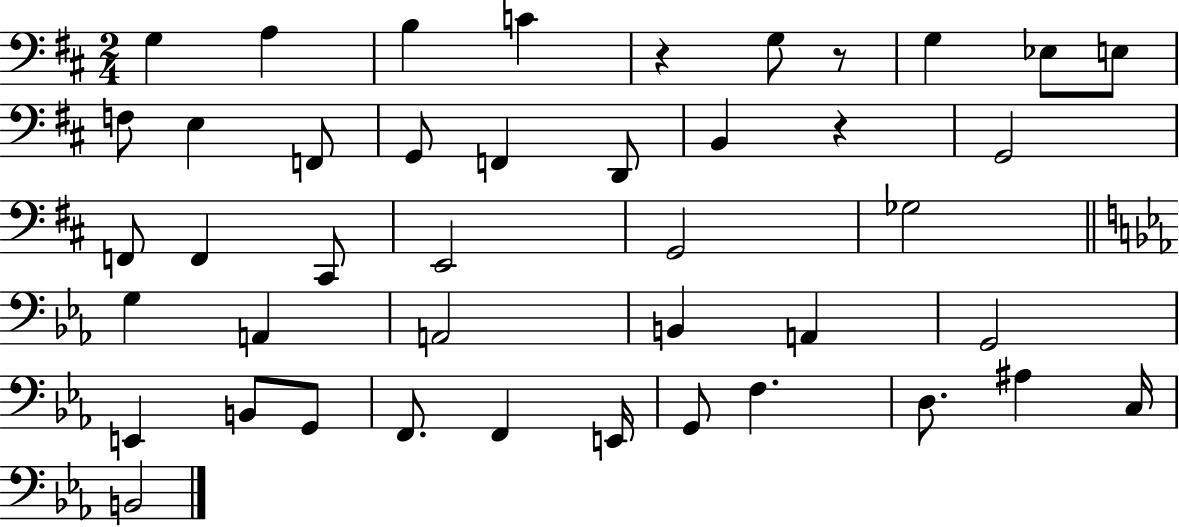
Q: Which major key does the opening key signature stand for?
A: D major